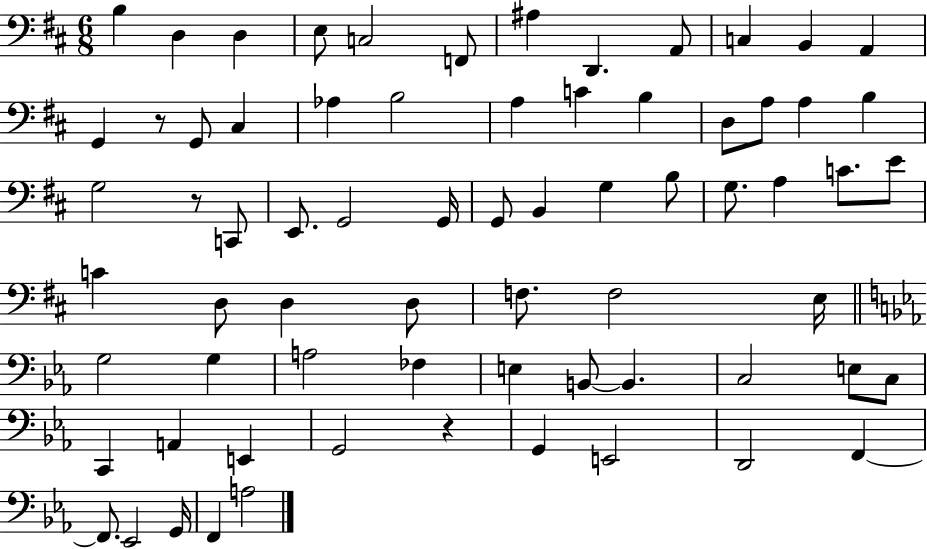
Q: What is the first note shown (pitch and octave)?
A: B3